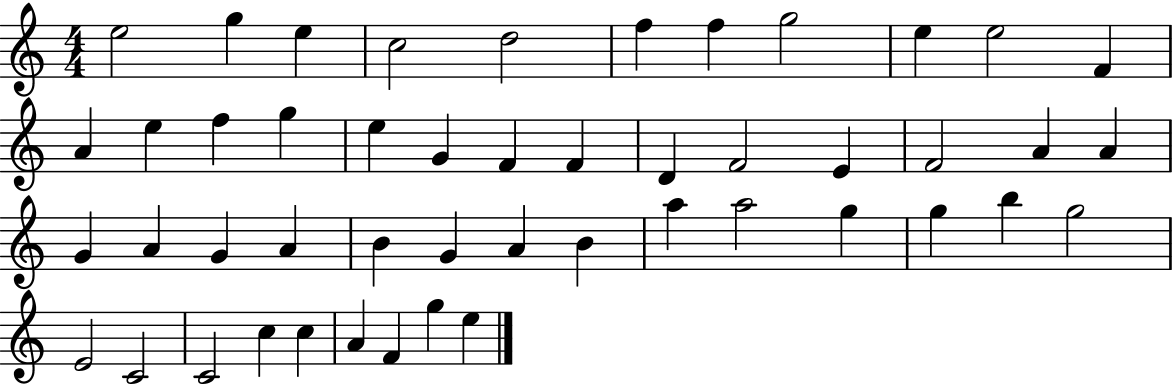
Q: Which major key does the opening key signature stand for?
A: C major